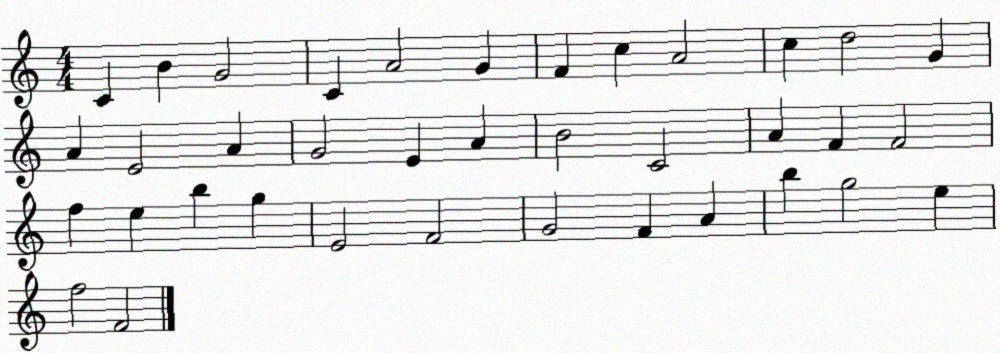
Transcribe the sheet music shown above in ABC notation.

X:1
T:
M:4/4
L:1/8
K:C
C2 B2 G4 | C2 A4 G2 | F2 c2 A4 | c2 d4 G2 |
A2 E4 A2 | G4 E2 A2 | B4 C4 | A2 F2 F4 |
f2 e2 b2 g2 | E4 F4 | G4 F2 A2 | b2 g4 e2 |
f4 F4 |]